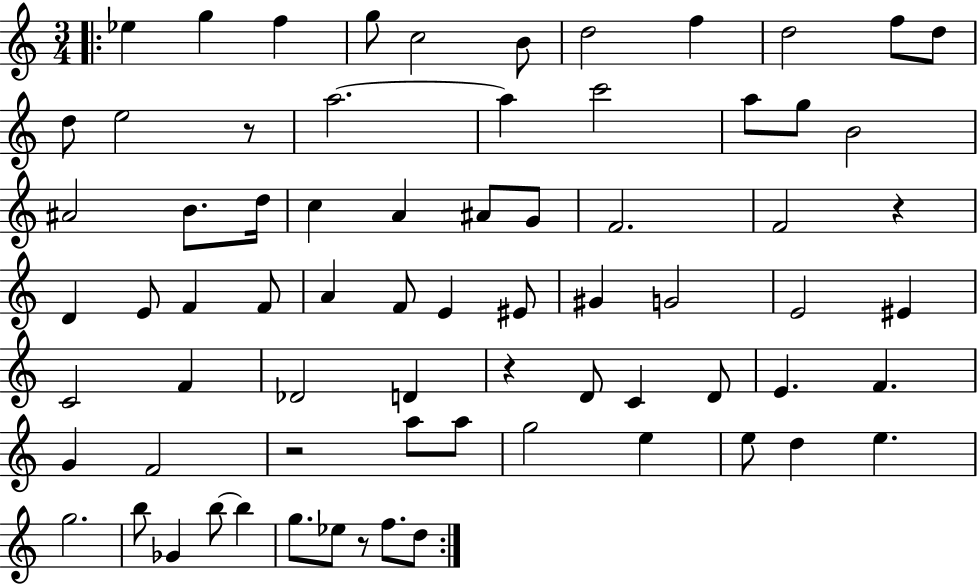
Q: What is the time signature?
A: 3/4